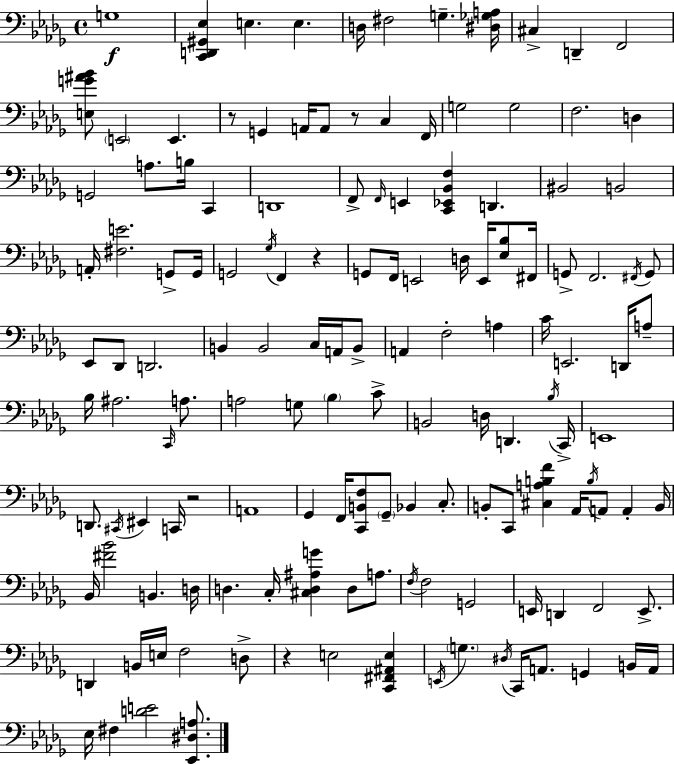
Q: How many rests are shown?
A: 5